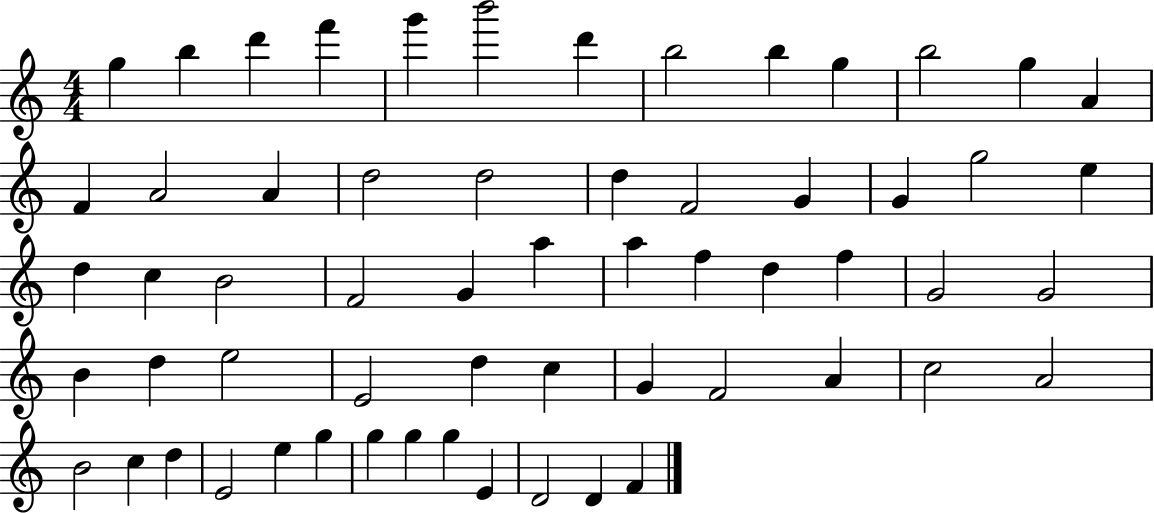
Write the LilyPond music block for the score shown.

{
  \clef treble
  \numericTimeSignature
  \time 4/4
  \key c \major
  g''4 b''4 d'''4 f'''4 | g'''4 b'''2 d'''4 | b''2 b''4 g''4 | b''2 g''4 a'4 | \break f'4 a'2 a'4 | d''2 d''2 | d''4 f'2 g'4 | g'4 g''2 e''4 | \break d''4 c''4 b'2 | f'2 g'4 a''4 | a''4 f''4 d''4 f''4 | g'2 g'2 | \break b'4 d''4 e''2 | e'2 d''4 c''4 | g'4 f'2 a'4 | c''2 a'2 | \break b'2 c''4 d''4 | e'2 e''4 g''4 | g''4 g''4 g''4 e'4 | d'2 d'4 f'4 | \break \bar "|."
}